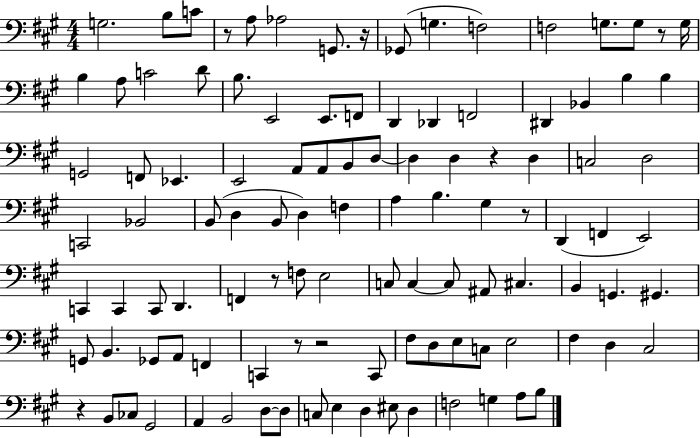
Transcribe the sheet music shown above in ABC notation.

X:1
T:
M:4/4
L:1/8
K:A clef=bass
=G,6 B, =C | z A, _A,4 =G,,3/2 z/2 | (_G,, =G,3 =F,4) | =F,4 =G,3/2 =G, z =G,/2 |
B,2 A, =C4 D | B,3/2 E,,4 E,,3/2 =F,, | D,,2 _D,,2 =F,,4 | ^D,,2 _B,,2 =B,2 =B,2 |
=G,,4 =F,, _E,,3 | E,,4 A,, A,, B,, D,- | D,2 D,2 z2 D,2 | =C,4 D,4 |
=C,,4 _B,,4 | (B,, D,2 B,, D,2) =F,2 | A,2 B,3 G,2 z | (D,,2 =F,,2 E,,4) |
=C,,2 =C,,2 =C,, D,,3 | =F,,2 z =F, E,4 | =C, =C,2- =C, ^A,, ^C,3 | B,,2 =G,,3 ^G,,3 |
=G,, B,,3 _G,, A,, =F,,2 | =C,,2 z z4 =C,, | F, D, E, =C, E,4 | F,2 D,2 C,4 |
z2 B,, _C, G,,4 | A,,2 B,,4 D,- D, | =C, E,2 D,2 ^E, D,2 | =F,4 =G,2 A, B, |]